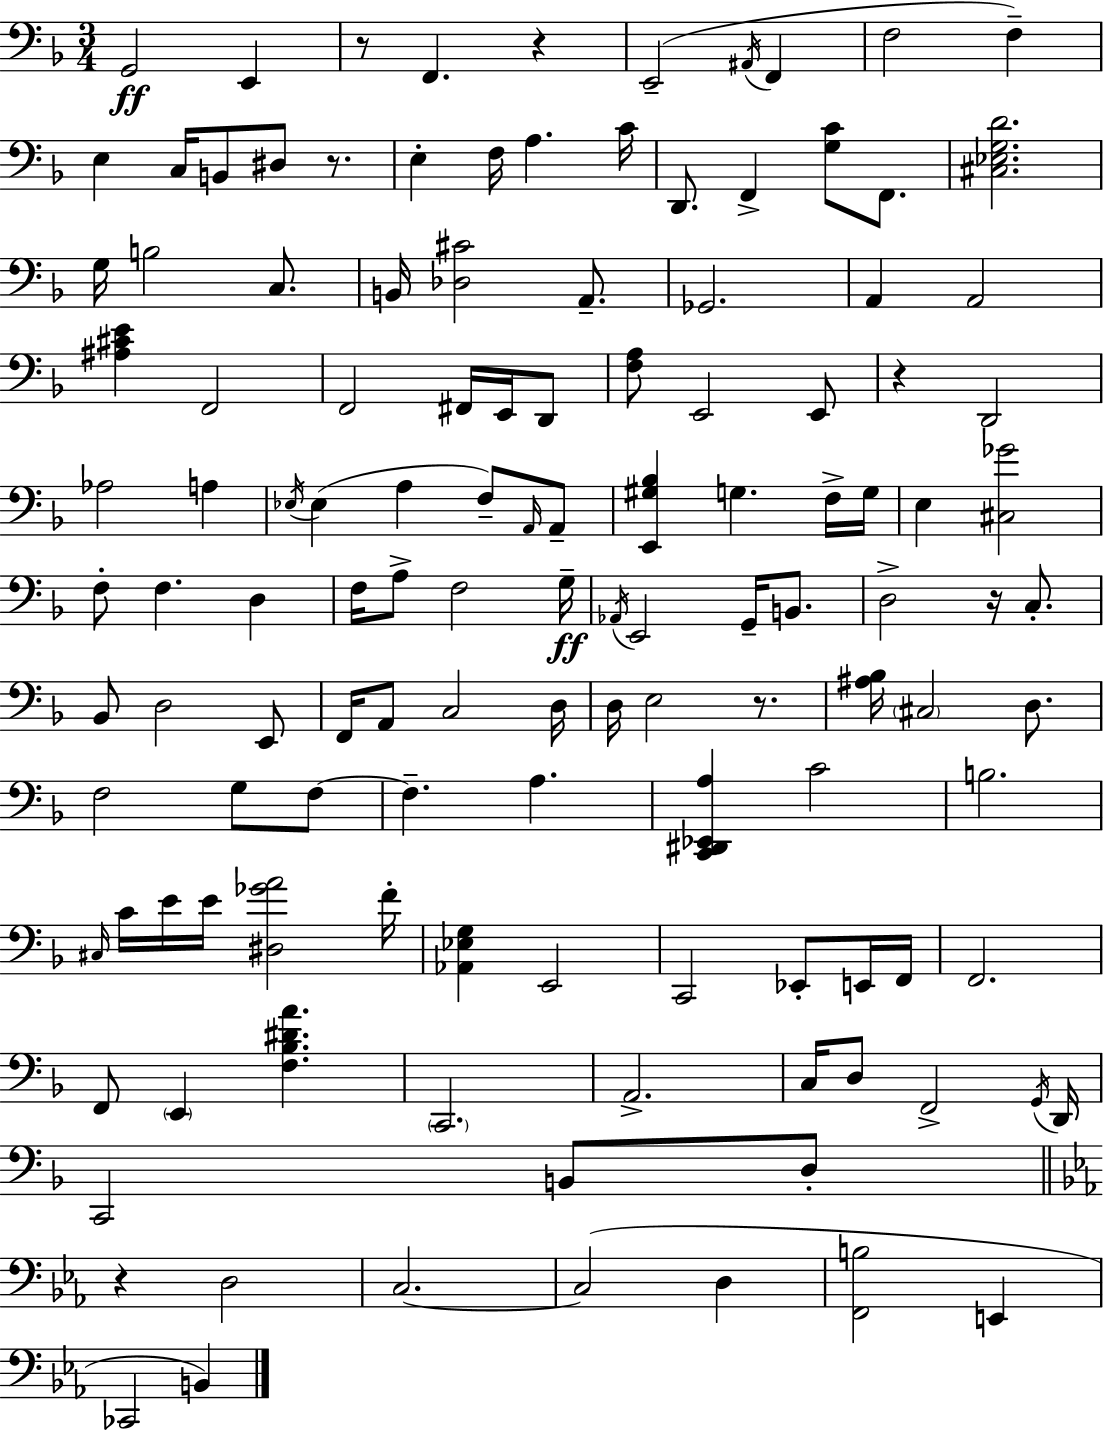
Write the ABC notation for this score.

X:1
T:
M:3/4
L:1/8
K:F clef=bass
!ff!G,,4 E,,2 | z F,,3 z2 | (!tenuto!E,,4 {/^A,,/2} F,,2 | F,4 !tenuto!F,2) |
E,2 C,/2 =B,, ^D, z3/2 | .E,2 F,/2 A,3 C/2 | D,,3/2 !accent!F,,2 [G,C] F,,3/2 | [^C,_E,G,D]6 |
G,/2 =B,4 C,3/2 | =B,,/2 [_D,^C]4 !tenuto!A,,3/2 | _G,,6 | A,,2 A,,4 |
[^A,^CE]2 F,,4 | F,,4 ^F,,/2 E,,/2 D,, | [F,A,] E,,4 E,, | z2 D,,4 |
_A,4 =A,2 | {/_E,/2} (_E,2 A,2 !tenuto!F,) {A,,/2} !tenuto!A,, | [E,,^G,B,]2 =G,3 !accent!F,/2 =G,/2 | E,2 [^C,_G]4 |
.F, F,3 D,2 | F,/2 !accent!A, F,4 !ff!!tenuto!G,/2 | {/_A,,/2} E,,4 !tenuto!G,,/2 =B,,3/2 | !accent!D,4 z/2 .C,3/2 |
B,, D,4 E,, | F,,/2 A,, C,4 D,/2 | D,/2 E,4 z3/2 | [^A,B,]/2 ^C,4 D,3/2 |
F,4 G, F,- | !tenuto!F,3 A,3 | [C,,^D,,_E,,A,]2 C4 | =B,6 |
{^C,/2} =C/2 E/2 E/2 [^D,_GA]4 .F/2 | [_A,,_E,G,]2 =E,,4 | C,,4 ._E,, =E,,/2 F,,/2 | F,,6 |
F,, E,,2 [F,B,^DA]3 | C,,6 | !accent!A,,6 | C,/2 D, !accent!F,,4 {/G,,/2} D,,/2 |
C,,4 =B,, .D, ||
K:Eb clef=bass
z2 D,4 | C,6- | (C,4 D,2 | [F,,=B,]4 =E,,2 |
_C,,4 =B,,2) |]